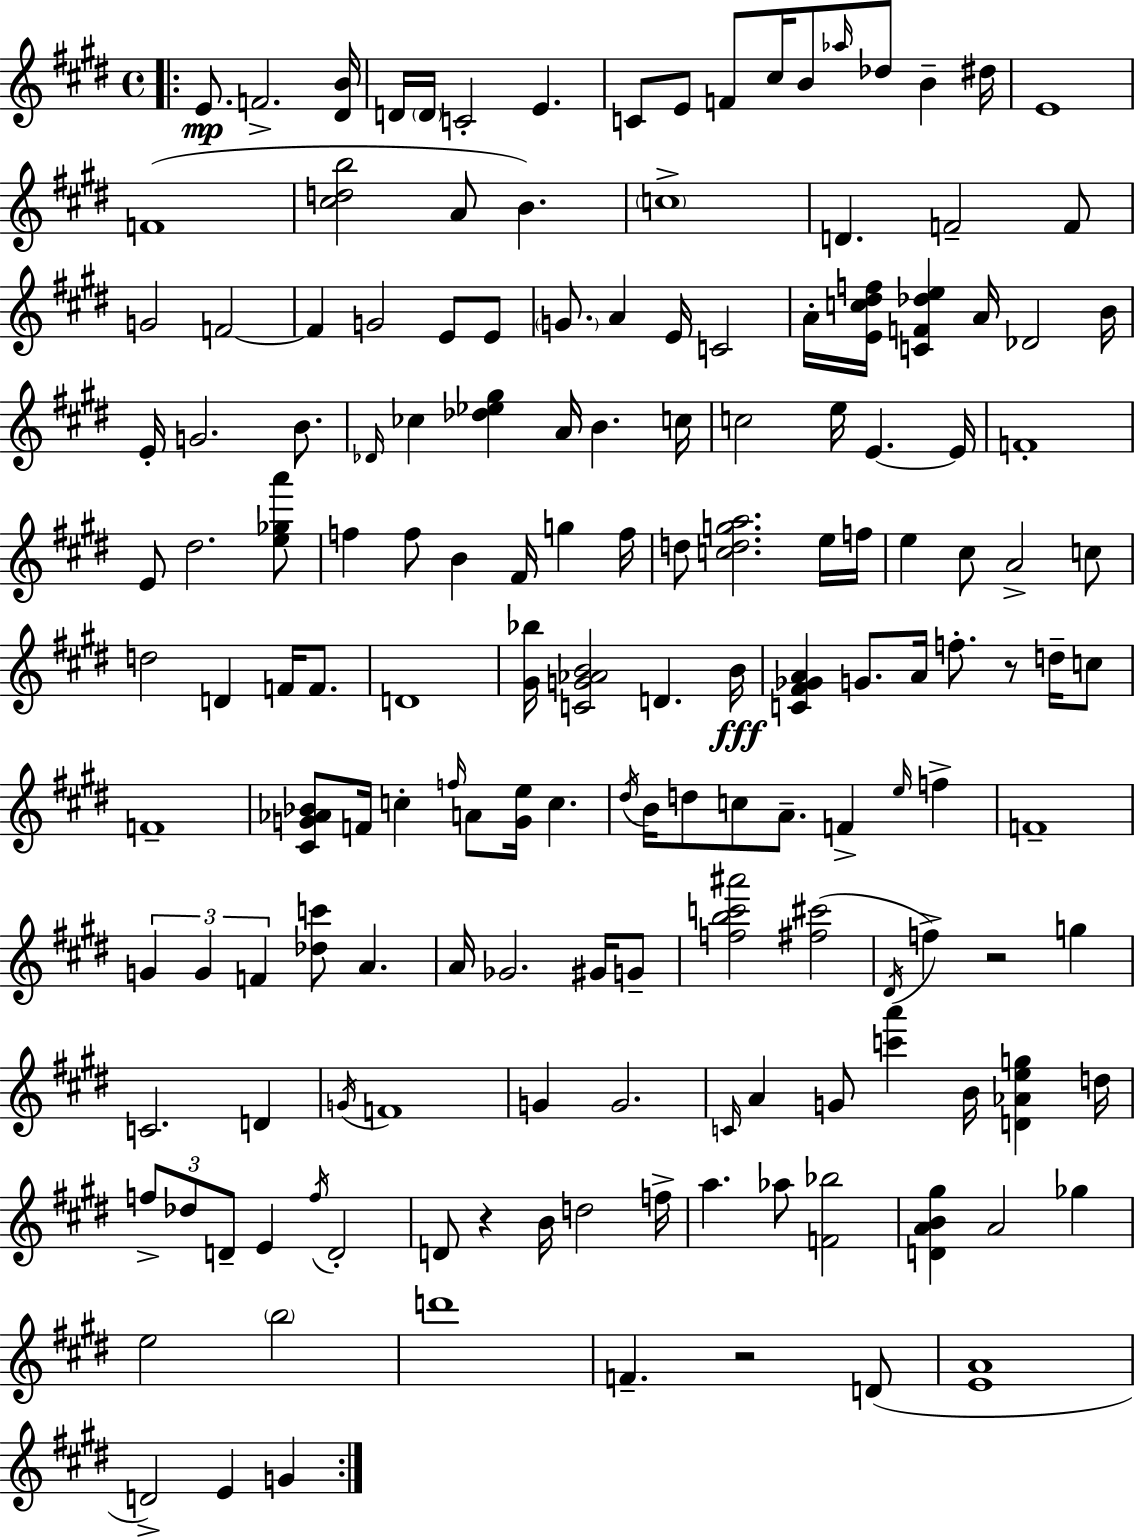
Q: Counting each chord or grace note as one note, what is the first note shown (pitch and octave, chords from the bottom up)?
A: E4